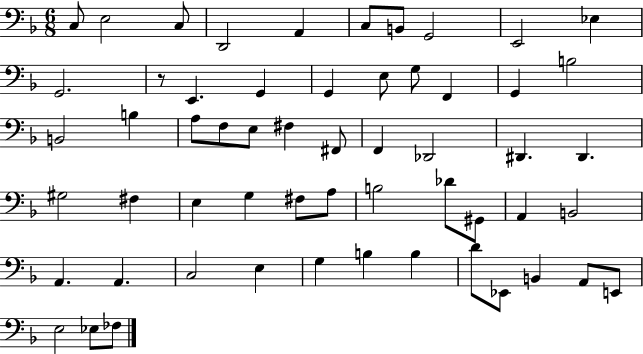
X:1
T:
M:6/8
L:1/8
K:F clef=bass
C, E,4 C, | D,,4 A,,2 | C, =B,, G,,4 | E,,4 _E,2 |
G,,6 | z E,,3 G,,2 | G,,2 E, G, F,,2 | G,,2 =B,4 |
=B,,4 =B,2 | A, F, E, ^F,2 ^F,, | F,,2 _D,,4 | ^D,,3 ^D,,3 |
^G,4 ^F,2 | E,2 G,2 ^F, A, | =B,4 _D ^G,, | A,,2 =B,,4 |
A,,3 A,,3 | C,4 E,2 | G,2 =B,2 =B,2 | D _E,, =B,,2 A,, =E,, |
E,4 _E, _F, |]